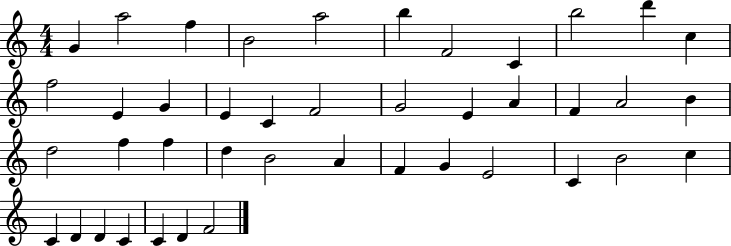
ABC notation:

X:1
T:
M:4/4
L:1/8
K:C
G2 a4 f2 | B4 a4 | b2 F4 C2 | b4 d'2 c2 |
f4 E2 G2 | E2 C2 F4 | G4 E2 A2 | F2 A4 B2 |
d4 f2 f2 | d2 B4 A2 | F2 G2 E4 | C2 B4 c2 |
C2 D2 D2 C2 | C2 D2 F4 |]